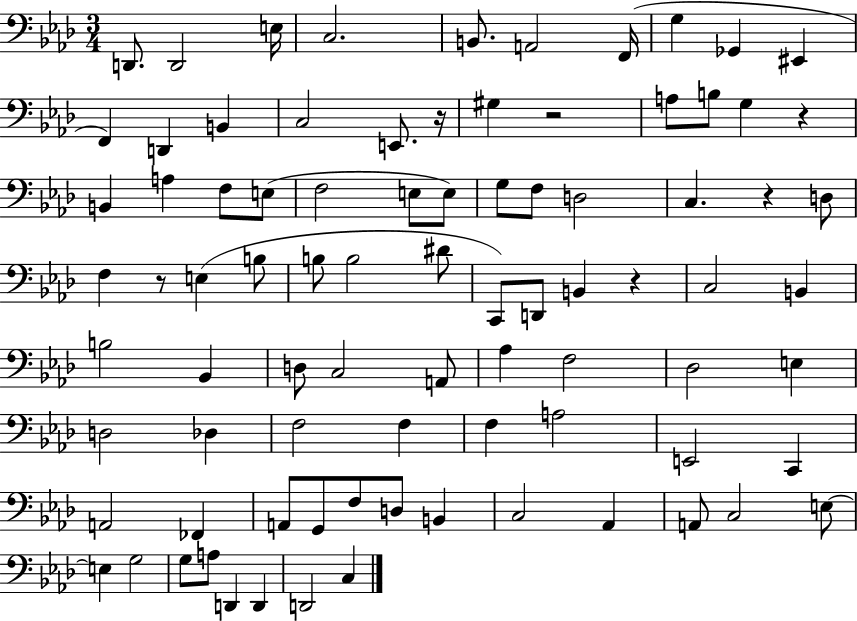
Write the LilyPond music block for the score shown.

{
  \clef bass
  \numericTimeSignature
  \time 3/4
  \key aes \major
  d,8. d,2 e16 | c2. | b,8. a,2 f,16( | g4 ges,4 eis,4 | \break f,4) d,4 b,4 | c2 e,8. r16 | gis4 r2 | a8 b8 g4 r4 | \break b,4 a4 f8 e8( | f2 e8 e8) | g8 f8 d2 | c4. r4 d8 | \break f4 r8 e4( b8 | b8 b2 dis'8 | c,8) d,8 b,4 r4 | c2 b,4 | \break b2 bes,4 | d8 c2 a,8 | aes4 f2 | des2 e4 | \break d2 des4 | f2 f4 | f4 a2 | e,2 c,4 | \break a,2 fes,4 | a,8 g,8 f8 d8 b,4 | c2 aes,4 | a,8 c2 e8~ | \break e4 g2 | g8 a8 d,4 d,4 | d,2 c4 | \bar "|."
}